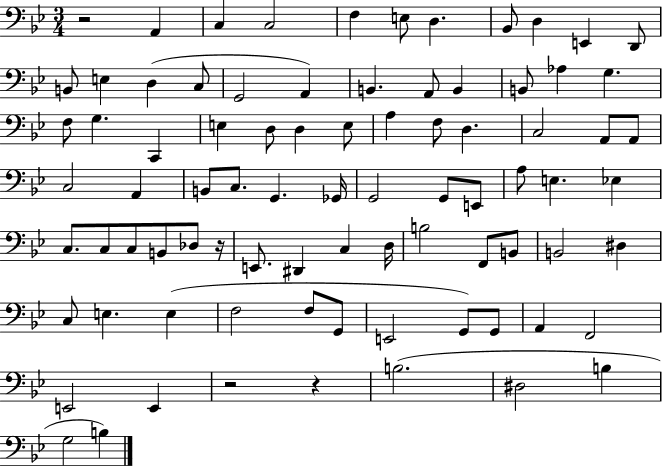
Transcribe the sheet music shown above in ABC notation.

X:1
T:
M:3/4
L:1/8
K:Bb clef=bass
z4 A,,2 | C,2 C,4 | F,2 =E, D,3 | B,, D,2 =E,,2 D,, |
=B,, =E,2 (D,2 C, | G,,4 A,,2) | =B,,3 A,, =B,,2 | =B,, _A,2 G,3 |
F, G,3 C,,2 | =E,2 D, D,2 =E, | A,2 F, D,3 | C,4 A,, A,, |
C,4 A,,2 | =B,, C,3/2 G,,3 _G,,/2 | G,,4 G,, =E,, | A, =E,3 _E,2 |
C,3/2 C, C, =B,, _D, z/2 | =E,,3/2 ^D,,2 C,2 =D,/2 | =B,4 F,, =B,, | =B,,4 ^D,2 |
C, =E,3 (=E,2 | F,4 F, G,, | =E,,4 G,,) G,, | A,,2 F,,4 |
=E,,4 =E,,2 | z4 z2 | (=B,6 | ^D,4 =B,2 |
G,4 =B,2) |]